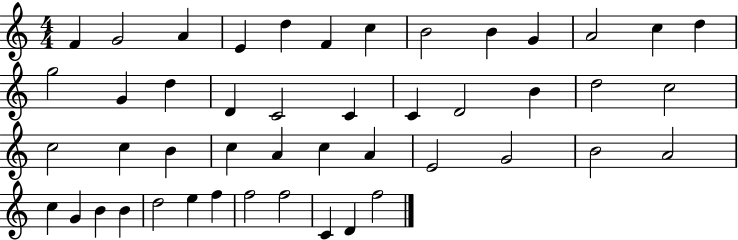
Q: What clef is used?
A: treble